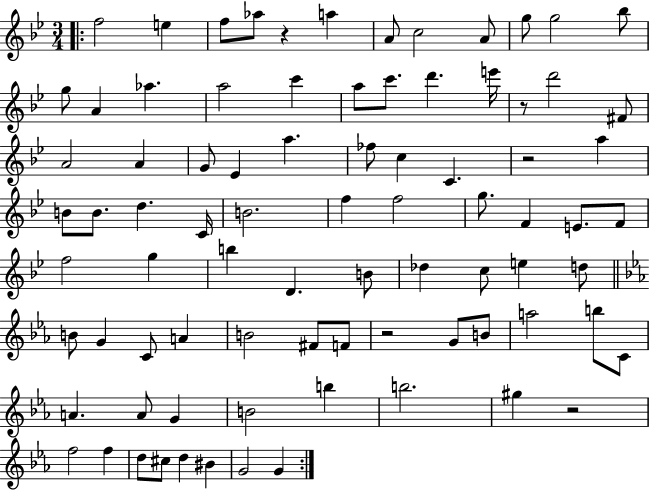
{
  \clef treble
  \numericTimeSignature
  \time 3/4
  \key bes \major
  \repeat volta 2 { \bar ".|:" f''2 e''4 | f''8 aes''8 r4 a''4 | a'8 c''2 a'8 | g''8 g''2 bes''8 | \break g''8 a'4 aes''4. | a''2 c'''4 | a''8 c'''8. d'''4. e'''16 | r8 d'''2 fis'8 | \break a'2 a'4 | g'8 ees'4 a''4. | fes''8 c''4 c'4. | r2 a''4 | \break b'8 b'8. d''4. c'16 | b'2. | f''4 f''2 | g''8. f'4 e'8. f'8 | \break f''2 g''4 | b''4 d'4. b'8 | des''4 c''8 e''4 d''8 | \bar "||" \break \key ees \major b'8 g'4 c'8 a'4 | b'2 fis'8 f'8 | r2 g'8 b'8 | a''2 b''8 c'8 | \break a'4. a'8 g'4 | b'2 b''4 | b''2. | gis''4 r2 | \break f''2 f''4 | d''8 cis''8 d''4 bis'4 | g'2 g'4 | }
}